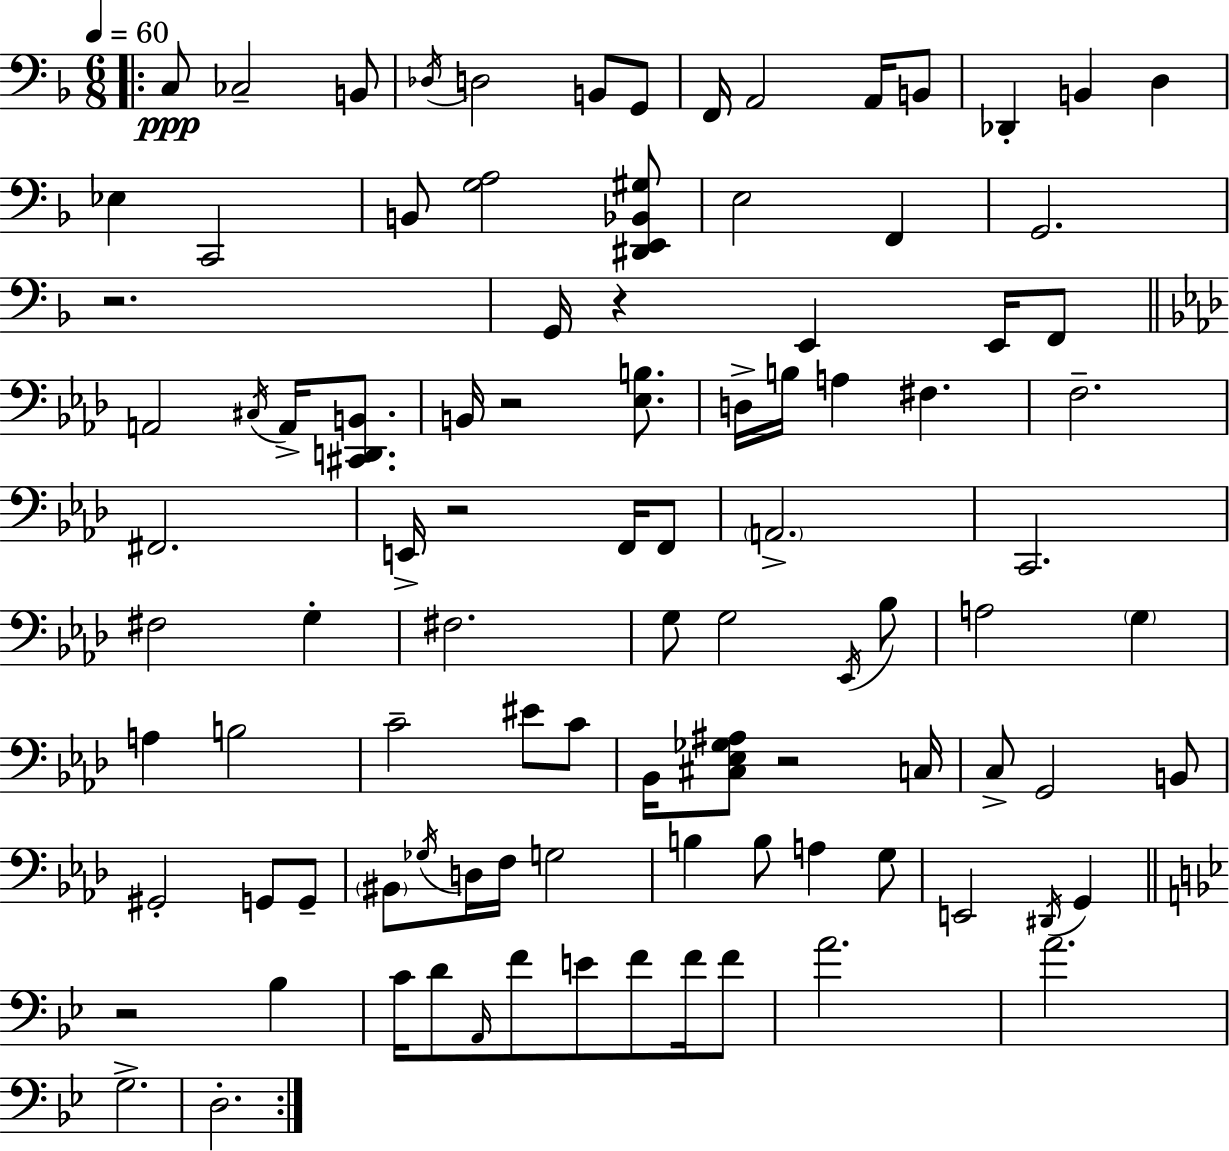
X:1
T:
M:6/8
L:1/8
Q:1/4=60
K:Dm clef=bass
|: !ppp!C, !tenuto!_C,4 =B,, | {/_D,/2} =D,4 =B,, G,, | F,,/2 A,,4 A,,/2 =B,, | ._D,,2 =B,,2 =D,2 |
_E,2 C,,4 | =B,, [G,A,]4 [^D,,E,,_B,,^G,] | E,4 F,,2 | G,,6 |
z6 | G,,/2 z2 E,,2 E,,/2 F,, ||
K:Ab clef=bass
=A,,4 {/^C,/2} !accent!=A,,/2 [^C,,=D,,=B,,]3/2 | =B,,/2 z4 [E,=B,]3/2 | !accent!=D,/2 =B,/2 =A,2 ^F,3 | !tenuto!F,6 |
^F,,6 | !accent!=E,,/2 z4 F,,/2 F,, | !accent!=A,,6 | C,,6 |
^F,4 .G,2 | ^F,6 | G, G,4 {/E,,/2} B, | =A,4 G,2 |
=A,2 =B,4 | !tenuto!C4 ^E C | B,,/2 [^C,E,_G,^A,] z4 =C,/2 | !accent!C, G,,4 =B,, |
.^G,,4 =G,, !tenuto!=G,, | ^B,, {/_G,/2} =D,/2 F,/2 =G,4 | =B,2 =B, =A,2 G, | =E,,4 {/^D,,/2} G,,2 ||
K:Bb clef=bass
z4 B,2 | C/2 D {A,,/2} F =E F F/2 F | A6 | A6 |
!accent!G,6 | .D,6 :|